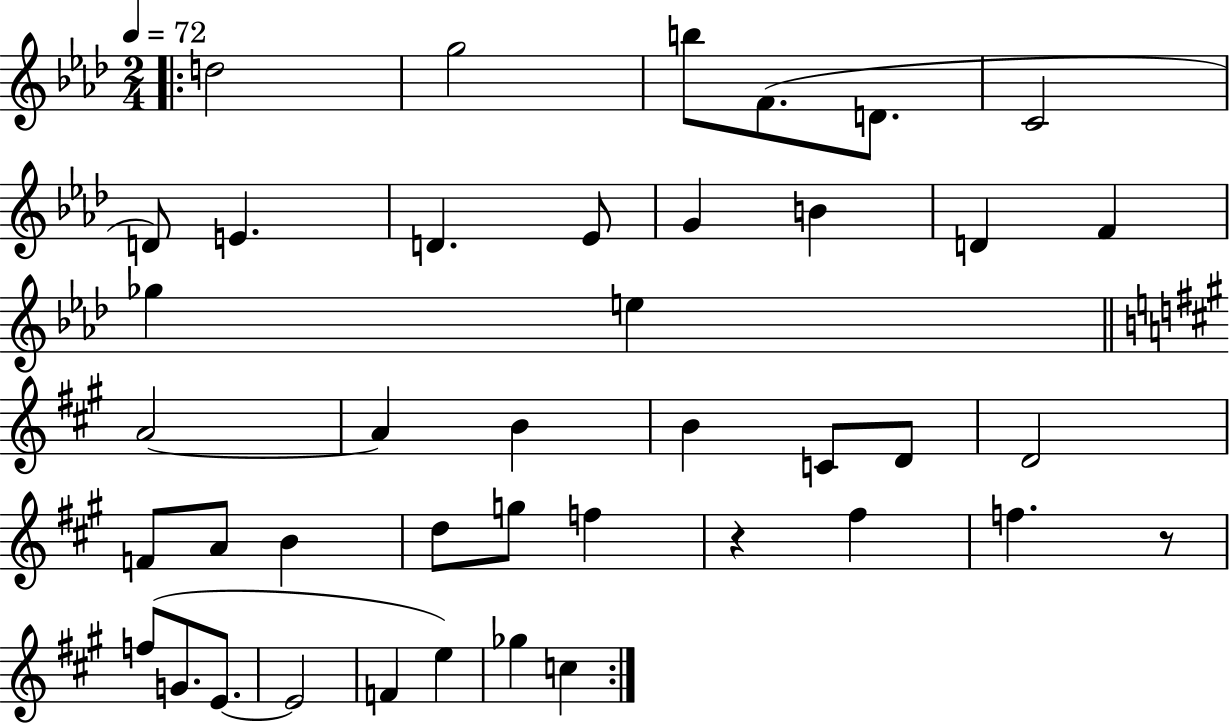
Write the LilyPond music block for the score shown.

{
  \clef treble
  \numericTimeSignature
  \time 2/4
  \key aes \major
  \tempo 4 = 72
  \repeat volta 2 { \bar ".|:" d''2 | g''2 | b''8 f'8.( d'8. | c'2 | \break d'8) e'4. | d'4. ees'8 | g'4 b'4 | d'4 f'4 | \break ges''4 e''4 | \bar "||" \break \key a \major a'2~ | a'4 b'4 | b'4 c'8 d'8 | d'2 | \break f'8 a'8 b'4 | d''8 g''8 f''4 | r4 fis''4 | f''4. r8 | \break f''8( g'8. e'8.~ | e'2 | f'4 e''4) | ges''4 c''4 | \break }
}